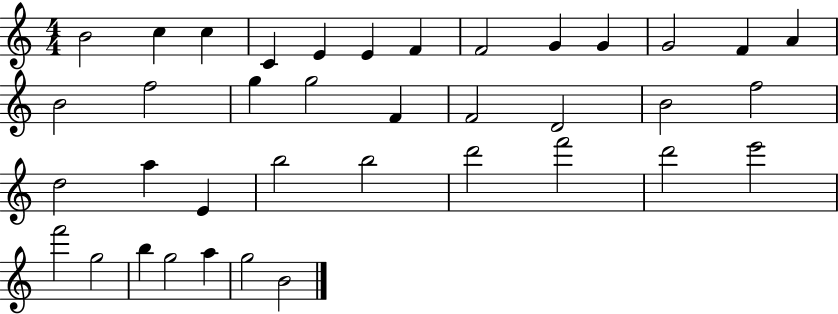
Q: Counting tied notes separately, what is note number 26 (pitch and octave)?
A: B5